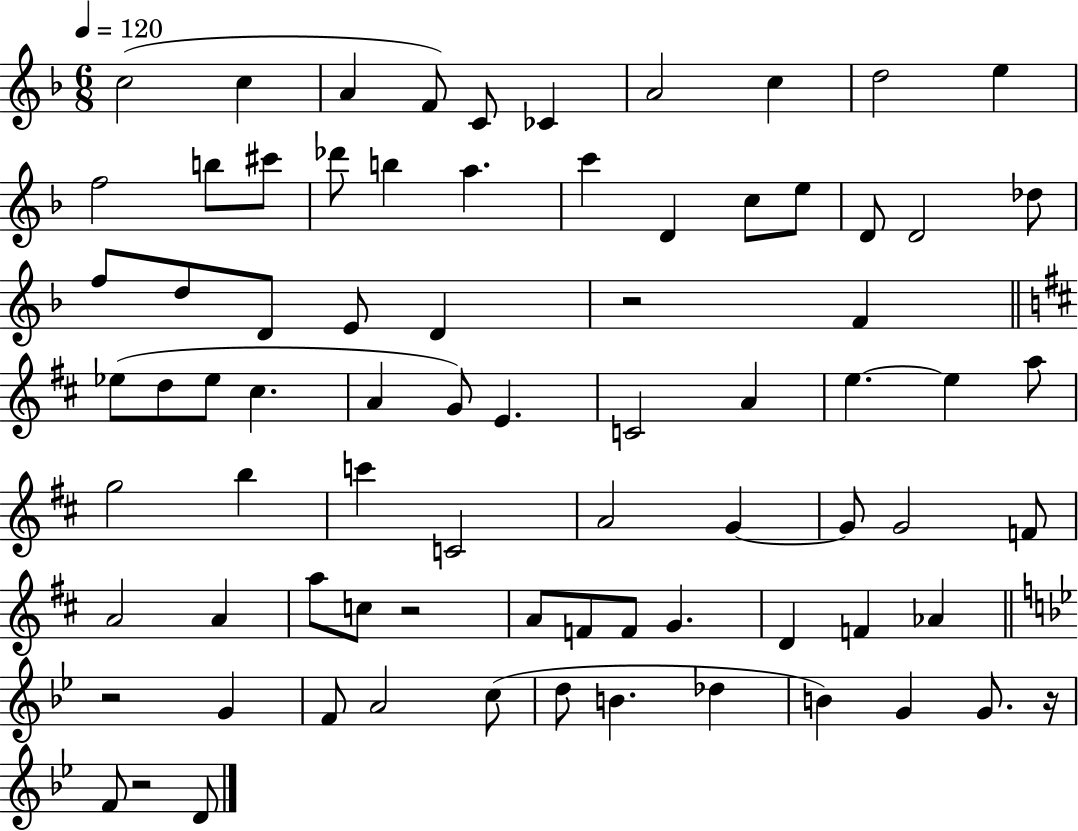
X:1
T:
M:6/8
L:1/8
Q:1/4=120
K:F
(c4 c2 | A2 F) C _C2 | A4 c2 | d4 e2 |
f4 =b ^c' | _d' =b2 a3 | c'2 D2 c e | D D4 _d |
f d D E D2 | z4 F2 ||
K:D
(_e d _e c3 | A2 G) E3 | =C4 A2 | e3- e2 a |
g4 b2 | =c'2 =C4 | A4 G2- | G G4 =F |
A4 A2 | a =c z4 | A =F =F G3 | D2 =F2 _A2 ||
K:Bb
z4 G2 | F A4 (c | d =B3 _d2 | =B2) G2 G3/2 z/2 |
F z4 D |]